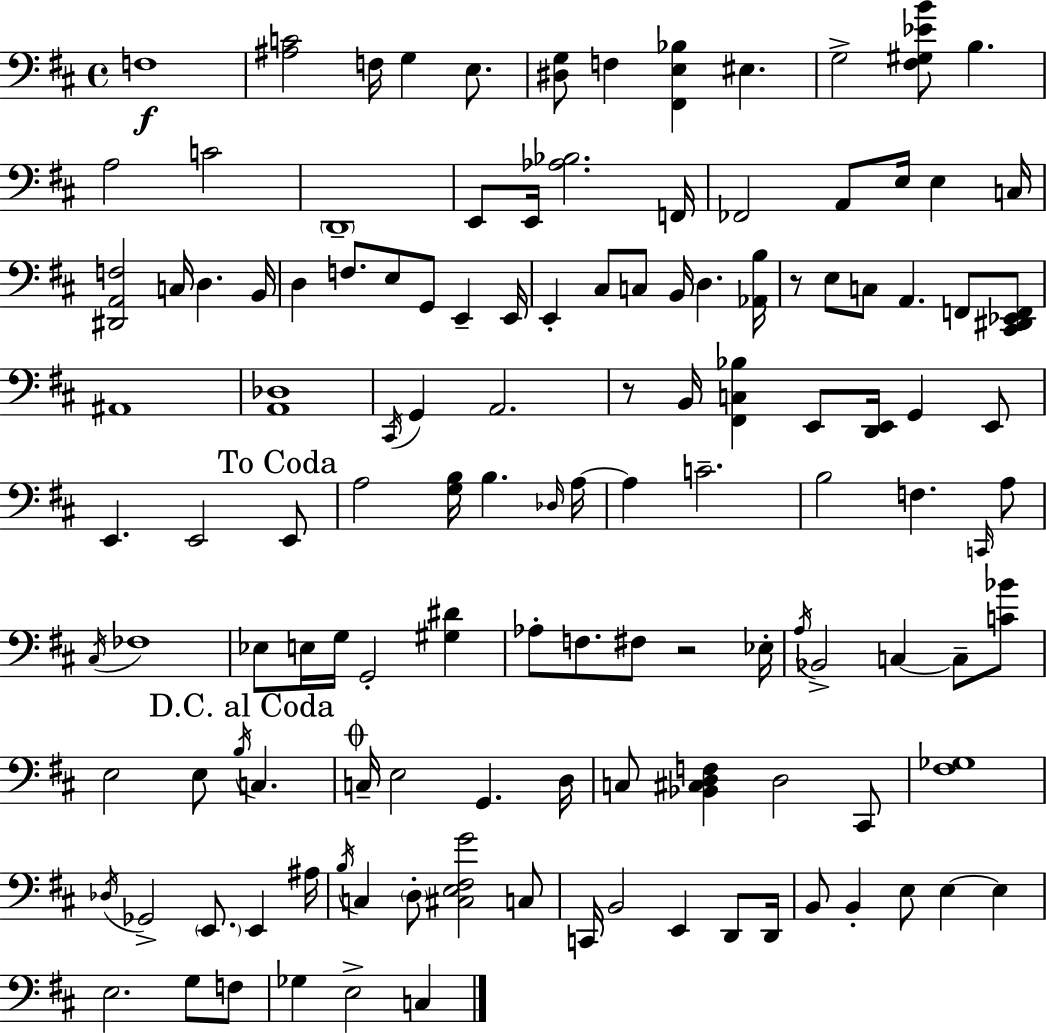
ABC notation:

X:1
T:
M:C
L:1/8
K:D clef=bass
!f!=F,8 | [^A,=C]4 =F,/2 G,2 E,3/2 | [^D,G,] =F,2 [^F,,E,_B,]2 ^E,3 | !accent!G,4 [F,^G,_EB] B,3 |
A,4 =C4 | !tenuto!D,,8 | E,, E,,/2 [_A,_B,]6 =F,,/2 | _F,,4 A,, E,/2 E,2 =C,/2 |
[^D,,A,,=F,]4 =C,/2 =D,3 B,,/2 | D,2 =F,3/2 E, G,, !tenuto!E,,2 E,,/2 | .E,,2 C, =C, B,,/2 D,3 [_A,,B,]/2 | z E, =C, A,,3 =F,, [^C,,^D,,_E,,=F,,] |
^A,,8 | [A,,_D,]8 | {/C,,/2} G,,2 A,,6 | z B,,/2 [F,,=C,_B,]2 E,, [D,,E,,]/2 G,,2 E,, |
E,,3 E,,4 E,, "^To Coda"| A,4 [G,B,]/2 B,3 {_D,/2} A,/2- | A,2 !tenuto!=C6 | B,4 =F,3 {=C,,/2} A, |
{/C,/2} _F,8 | _E, =E,/2 G,/2 .G,,4 [^G,^D]2 | ._A, =F,3/2 ^F, z4 ._E,/2 | {/A,/2} !accent!_B,,4 =C,2- !tenuto!=C, [=C_B] |
E,4 E, {/B,/2} =C,3 "^D.C. al Coda"| !coda!!tenuto!=C,/2 E,4 G,,3 D,/2 | =C, [_B,,^C,D,=F,]2 D,4 ^C,, | [F,_G,]8 |
{/_D,/2} !accent!_G,,4 E,,3/2 E,,2 ^A,/2 | {/B,/2} =C,2 .D, [^C,E,F,G]4 =C, | =C,,/2 B,,4 E,,2 D,, D,,/2 | B,, .B,,2 E, E,2- E,2 |
E,6 G, =F, | _G,2 !accent!E,4 =C,2 |]